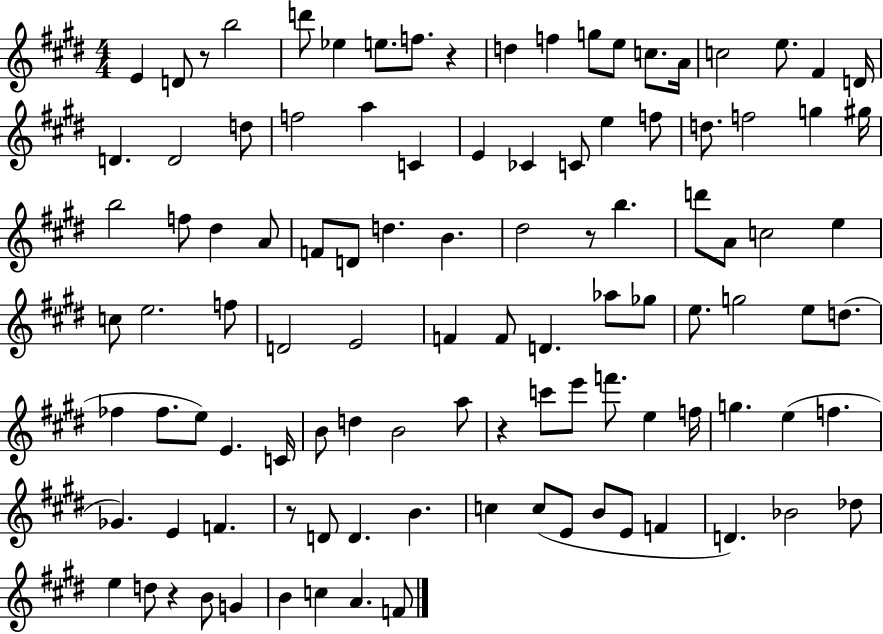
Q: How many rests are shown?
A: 6